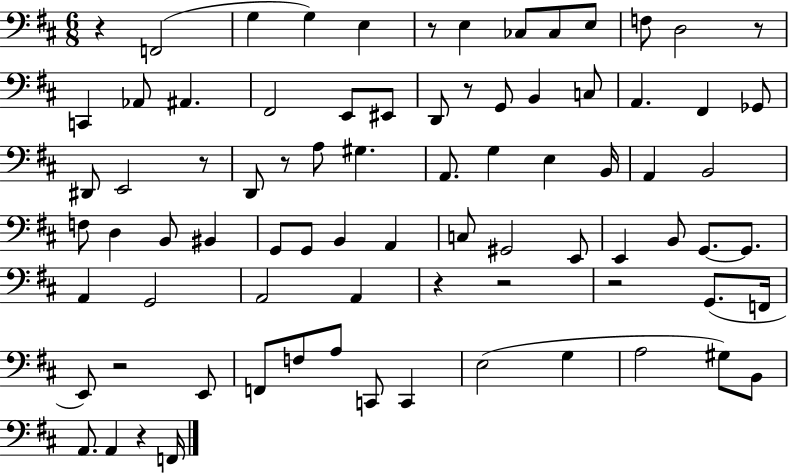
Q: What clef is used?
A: bass